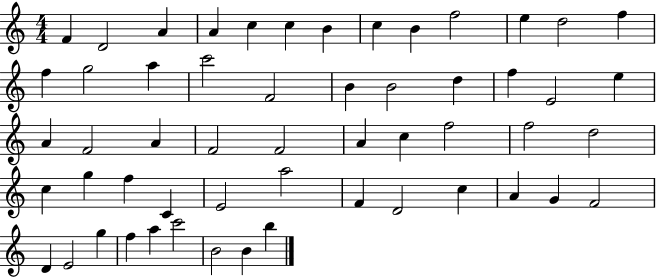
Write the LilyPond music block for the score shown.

{
  \clef treble
  \numericTimeSignature
  \time 4/4
  \key c \major
  f'4 d'2 a'4 | a'4 c''4 c''4 b'4 | c''4 b'4 f''2 | e''4 d''2 f''4 | \break f''4 g''2 a''4 | c'''2 f'2 | b'4 b'2 d''4 | f''4 e'2 e''4 | \break a'4 f'2 a'4 | f'2 f'2 | a'4 c''4 f''2 | f''2 d''2 | \break c''4 g''4 f''4 c'4 | e'2 a''2 | f'4 d'2 c''4 | a'4 g'4 f'2 | \break d'4 e'2 g''4 | f''4 a''4 c'''2 | b'2 b'4 b''4 | \bar "|."
}